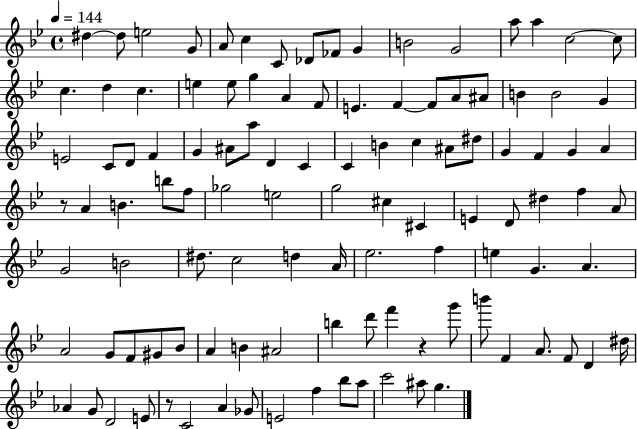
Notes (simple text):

D#5/q D#5/e E5/h G4/e A4/e C5/q C4/e Db4/e Fb4/e G4/q B4/h G4/h A5/e A5/q C5/h C5/e C5/q. D5/q C5/q. E5/q E5/e G5/q A4/q F4/e E4/q. F4/q F4/e A4/e A#4/e B4/q B4/h G4/q E4/h C4/e D4/e F4/q G4/q A#4/e A5/e D4/q C4/q C4/q B4/q C5/q A#4/e D#5/e G4/q F4/q G4/q A4/q R/e A4/q B4/q. B5/e F5/e Gb5/h E5/h G5/h C#5/q C#4/q E4/q D4/e D#5/q F5/q A4/e G4/h B4/h D#5/e. C5/h D5/q A4/s Eb5/h. F5/q E5/q G4/q. A4/q. A4/h G4/e F4/e G#4/e Bb4/e A4/q B4/q A#4/h B5/q D6/e F6/q R/q G6/e B6/e F4/q A4/e. F4/e D4/q D#5/s Ab4/q G4/e D4/h E4/e R/e C4/h A4/q Gb4/e E4/h F5/q Bb5/e A5/e C6/h A#5/e G5/q.